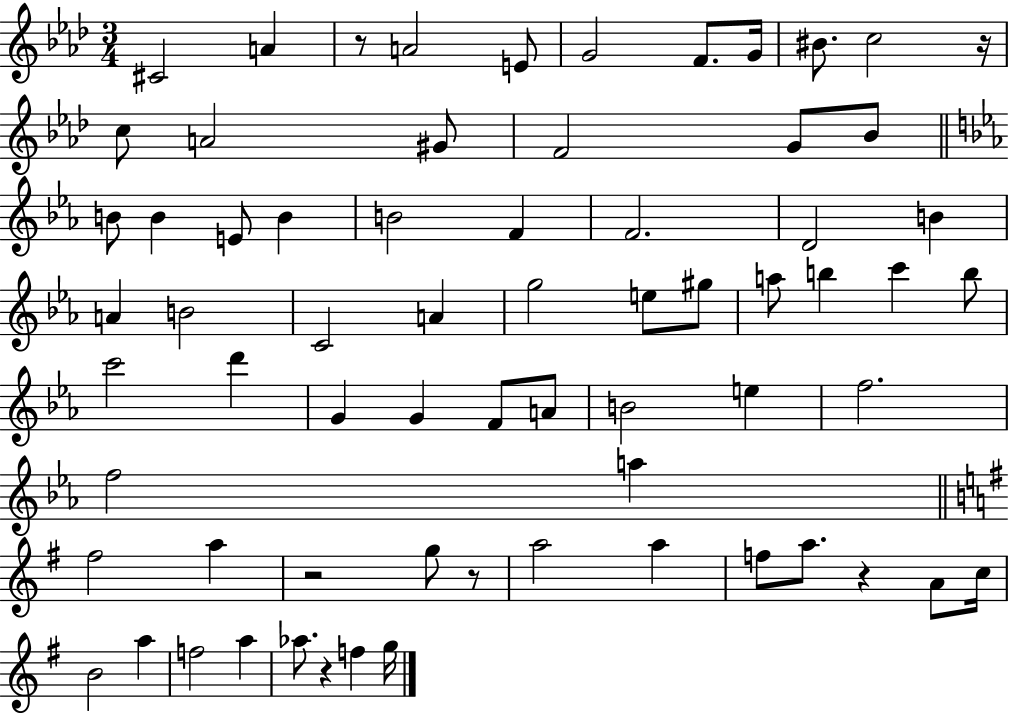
{
  \clef treble
  \numericTimeSignature
  \time 3/4
  \key aes \major
  cis'2 a'4 | r8 a'2 e'8 | g'2 f'8. g'16 | bis'8. c''2 r16 | \break c''8 a'2 gis'8 | f'2 g'8 bes'8 | \bar "||" \break \key ees \major b'8 b'4 e'8 b'4 | b'2 f'4 | f'2. | d'2 b'4 | \break a'4 b'2 | c'2 a'4 | g''2 e''8 gis''8 | a''8 b''4 c'''4 b''8 | \break c'''2 d'''4 | g'4 g'4 f'8 a'8 | b'2 e''4 | f''2. | \break f''2 a''4 | \bar "||" \break \key g \major fis''2 a''4 | r2 g''8 r8 | a''2 a''4 | f''8 a''8. r4 a'8 c''16 | \break b'2 a''4 | f''2 a''4 | aes''8. r4 f''4 g''16 | \bar "|."
}